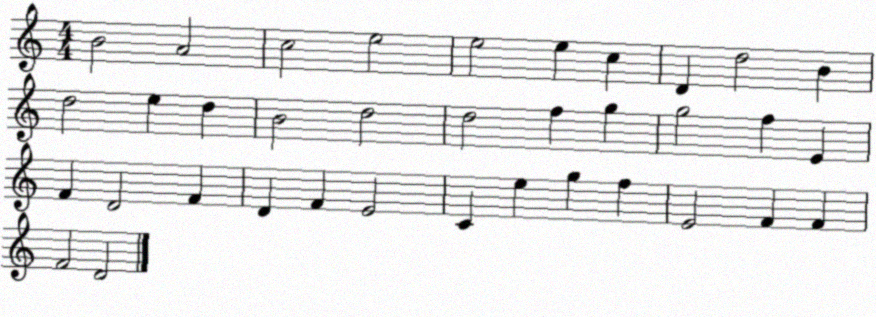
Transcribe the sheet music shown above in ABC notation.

X:1
T:
M:4/4
L:1/8
K:C
B4 A4 | c4 e4 | e4 e2 c2 | D2 d4 B2 |
d4 e2 d2 | B4 d4 | d4 f2 g2 | g4 f2 E2 |
F2 D4 F2 | D2 F2 E4 | C2 e2 g2 f2 | E4 F2 F2 |
F4 D4 |]